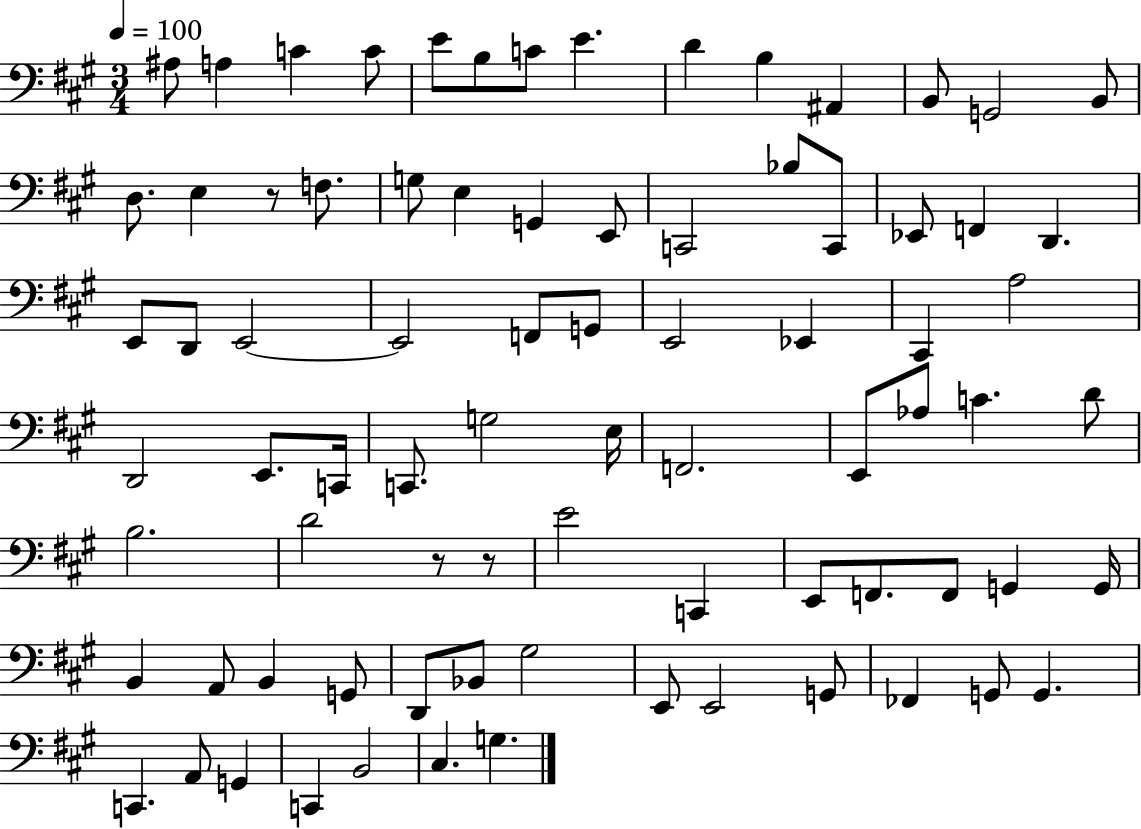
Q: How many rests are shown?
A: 3